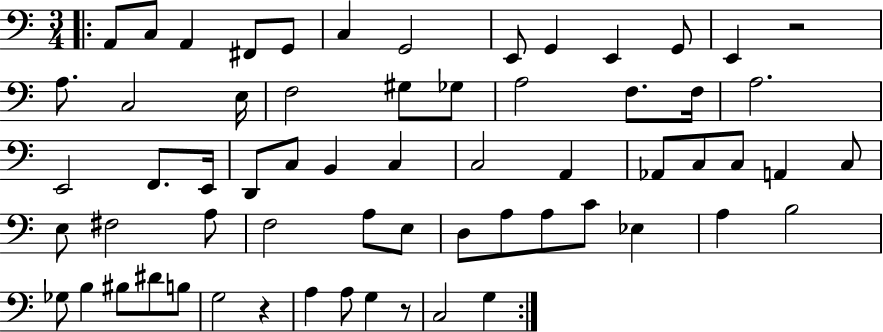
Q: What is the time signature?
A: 3/4